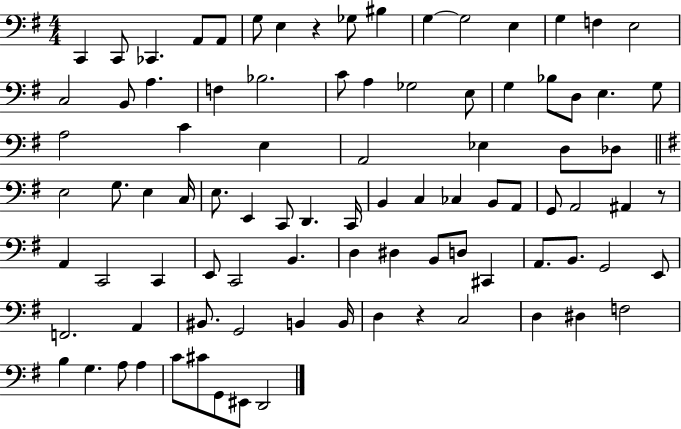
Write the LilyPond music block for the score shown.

{
  \clef bass
  \numericTimeSignature
  \time 4/4
  \key g \major
  c,4 c,8 ces,4. a,8 a,8 | g8 e4 r4 ges8 bis4 | g4~ g2 e4 | g4 f4 e2 | \break c2 b,8 a4. | f4 bes2. | c'8 a4 ges2 e8 | g4 bes8 d8 e4. g8 | \break a2 c'4 e4 | a,2 ees4 d8 des8 | \bar "||" \break \key g \major e2 g8. e4 c16 | e8. e,4 c,8 d,4. c,16 | b,4 c4 ces4 b,8 a,8 | g,8 a,2 ais,4 r8 | \break a,4 c,2 c,4 | e,8 c,2 b,4. | d4 dis4 b,8 d8 cis,4 | a,8. b,8. g,2 e,8 | \break f,2. a,4 | bis,8. g,2 b,4 b,16 | d4 r4 c2 | d4 dis4 f2 | \break b4 g4. a8 a4 | c'8 cis'8 g,8 eis,8 d,2 | \bar "|."
}